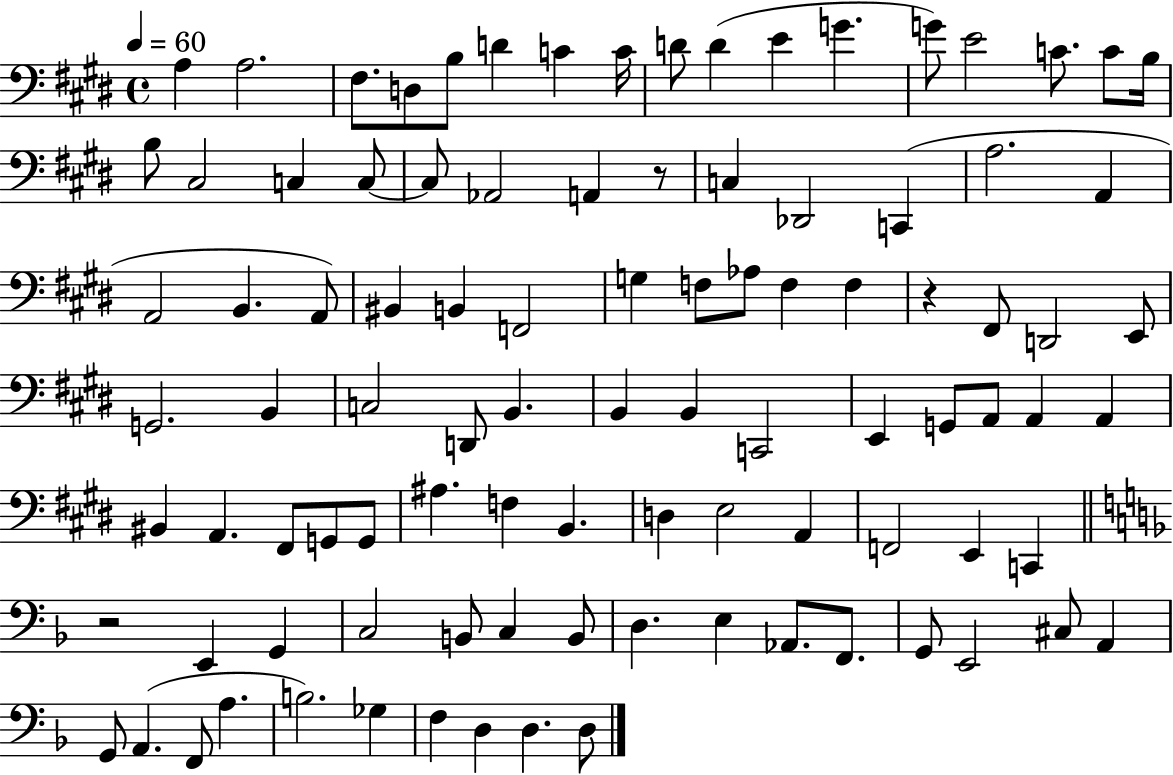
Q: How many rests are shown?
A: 3